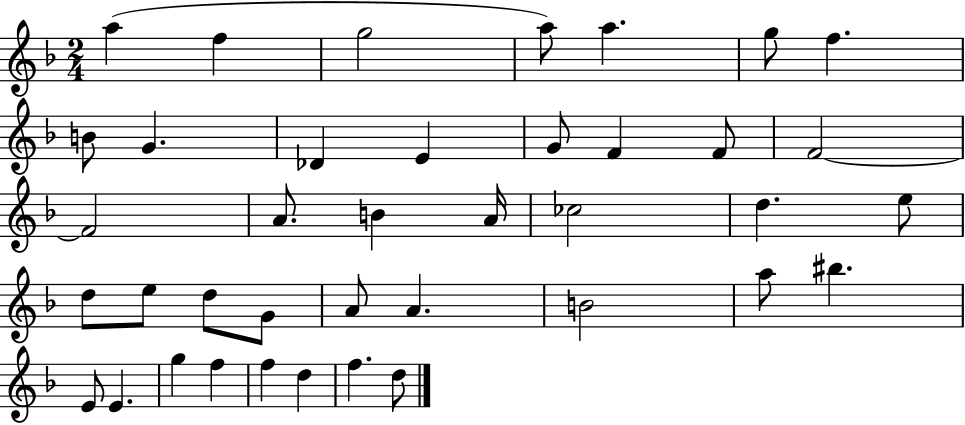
A5/q F5/q G5/h A5/e A5/q. G5/e F5/q. B4/e G4/q. Db4/q E4/q G4/e F4/q F4/e F4/h F4/h A4/e. B4/q A4/s Cb5/h D5/q. E5/e D5/e E5/e D5/e G4/e A4/e A4/q. B4/h A5/e B#5/q. E4/e E4/q. G5/q F5/q F5/q D5/q F5/q. D5/e